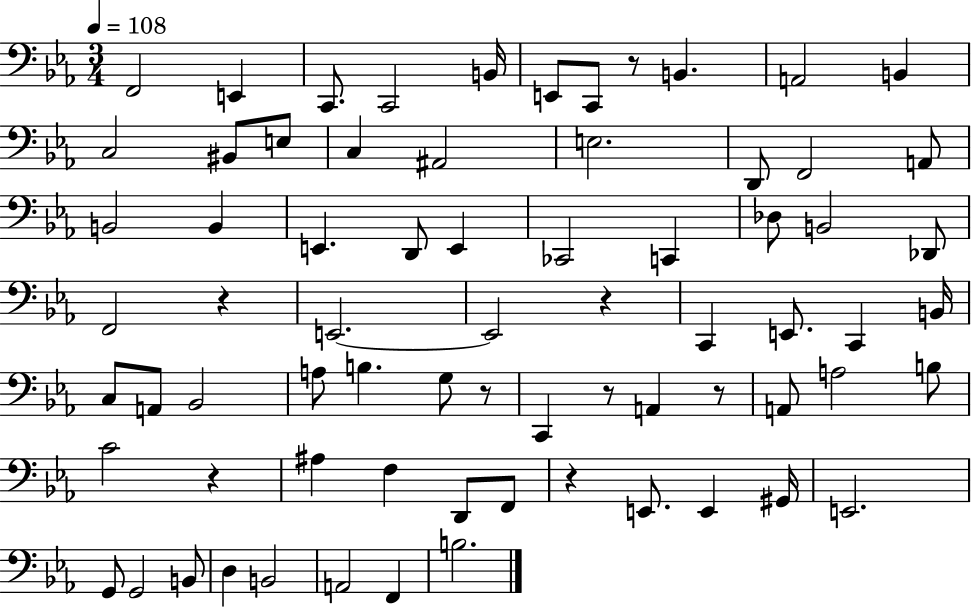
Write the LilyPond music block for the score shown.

{
  \clef bass
  \numericTimeSignature
  \time 3/4
  \key ees \major
  \tempo 4 = 108
  f,2 e,4 | c,8. c,2 b,16 | e,8 c,8 r8 b,4. | a,2 b,4 | \break c2 bis,8 e8 | c4 ais,2 | e2. | d,8 f,2 a,8 | \break b,2 b,4 | e,4. d,8 e,4 | ces,2 c,4 | des8 b,2 des,8 | \break f,2 r4 | e,2.~ | e,2 r4 | c,4 e,8. c,4 b,16 | \break c8 a,8 bes,2 | a8 b4. g8 r8 | c,4 r8 a,4 r8 | a,8 a2 b8 | \break c'2 r4 | ais4 f4 d,8 f,8 | r4 e,8. e,4 gis,16 | e,2. | \break g,8 g,2 b,8 | d4 b,2 | a,2 f,4 | b2. | \break \bar "|."
}